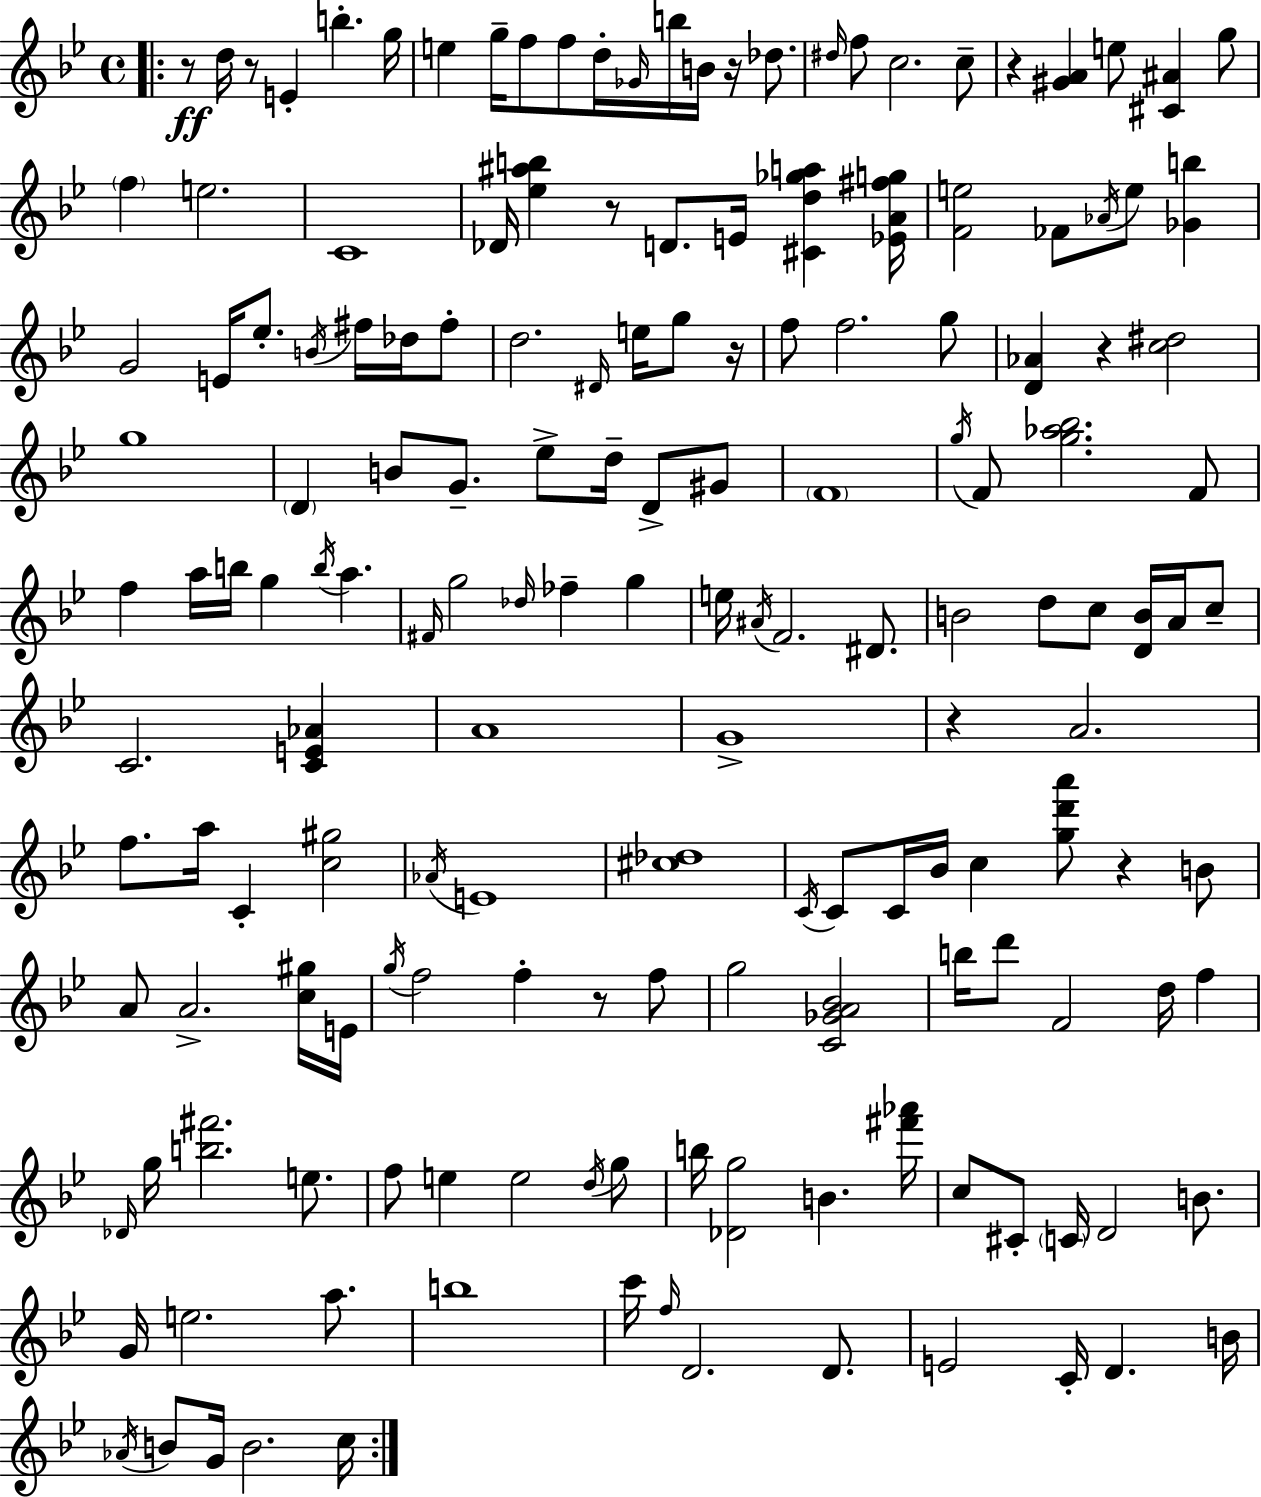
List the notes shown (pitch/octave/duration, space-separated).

R/e D5/s R/e E4/q B5/q. G5/s E5/q G5/s F5/e F5/e D5/s {Gb4/s} B5/s B4/s R/s Db5/e. {D#5/s} F5/e C5/h. C5/e R/q [G#4,A4]/q E5/e [C#4,A#4]/q G5/e F5/q E5/h. C4/w Db4/s [Eb5,A#5,B5]/q R/e D4/e. E4/s [C#4,D5,Gb5,A5]/q [Eb4,A4,F#5,G5]/s [F4,E5]/h Fb4/e {Ab4/s} E5/e [Gb4,B5]/q G4/h E4/s Eb5/e. {B4/s} F#5/s Db5/s F#5/e D5/h. {D#4/s} E5/s G5/e R/s F5/e F5/h. G5/e [D4,Ab4]/q R/q [C5,D#5]/h G5/w D4/q B4/e G4/e. Eb5/e D5/s D4/e G#4/e F4/w {G5/s} F4/e [G5,Ab5,Bb5]/h. F4/e F5/q A5/s B5/s G5/q {B5/s} A5/q. {F#4/s} G5/h {Db5/s} Fb5/q G5/q E5/s {A#4/s} F4/h. D#4/e. B4/h D5/e C5/e [D4,B4]/s A4/s C5/e C4/h. [C4,E4,Ab4]/q A4/w G4/w R/q A4/h. F5/e. A5/s C4/q [C5,G#5]/h {Ab4/s} E4/w [C#5,Db5]/w {C4/s} C4/e C4/s Bb4/s C5/q [G5,D6,A6]/e R/q B4/e A4/e A4/h. [C5,G#5]/s E4/s {G5/s} F5/h F5/q R/e F5/e G5/h [C4,Gb4,A4,Bb4]/h B5/s D6/e F4/h D5/s F5/q {Db4/s} G5/s [B5,F#6]/h. E5/e. F5/e E5/q E5/h {D5/s} G5/e B5/s [Db4,G5]/h B4/q. [F#6,Ab6]/s C5/e C#4/e C4/s D4/h B4/e. G4/s E5/h. A5/e. B5/w C6/s {F5/s} D4/h. D4/e. E4/h C4/s D4/q. B4/s {Ab4/s} B4/e G4/s B4/h. C5/s